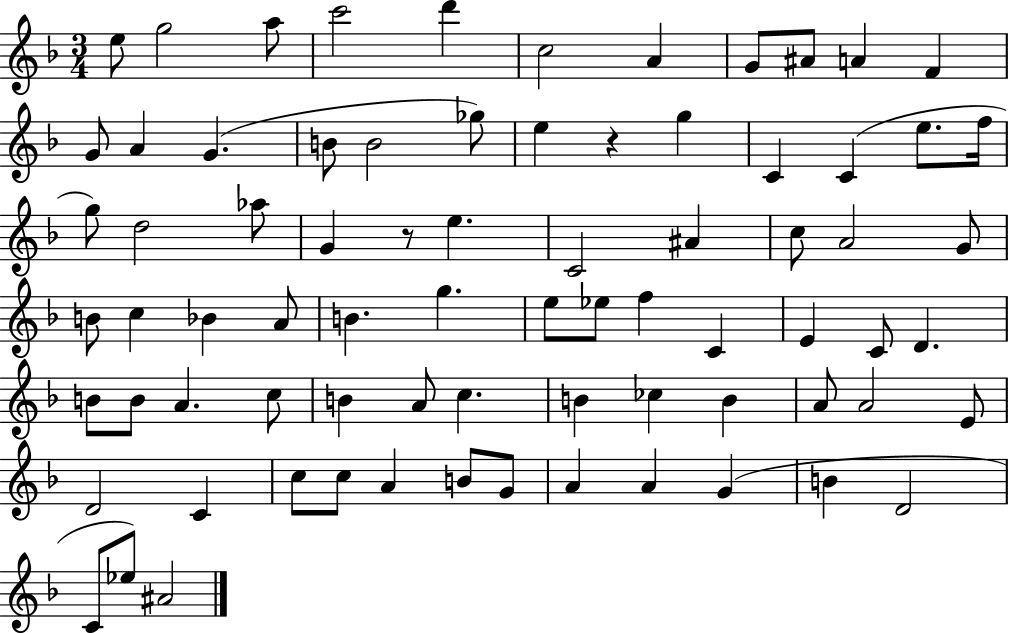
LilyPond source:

{
  \clef treble
  \numericTimeSignature
  \time 3/4
  \key f \major
  e''8 g''2 a''8 | c'''2 d'''4 | c''2 a'4 | g'8 ais'8 a'4 f'4 | \break g'8 a'4 g'4.( | b'8 b'2 ges''8) | e''4 r4 g''4 | c'4 c'4( e''8. f''16 | \break g''8) d''2 aes''8 | g'4 r8 e''4. | c'2 ais'4 | c''8 a'2 g'8 | \break b'8 c''4 bes'4 a'8 | b'4. g''4. | e''8 ees''8 f''4 c'4 | e'4 c'8 d'4. | \break b'8 b'8 a'4. c''8 | b'4 a'8 c''4. | b'4 ces''4 b'4 | a'8 a'2 e'8 | \break d'2 c'4 | c''8 c''8 a'4 b'8 g'8 | a'4 a'4 g'4( | b'4 d'2 | \break c'8 ees''8) ais'2 | \bar "|."
}